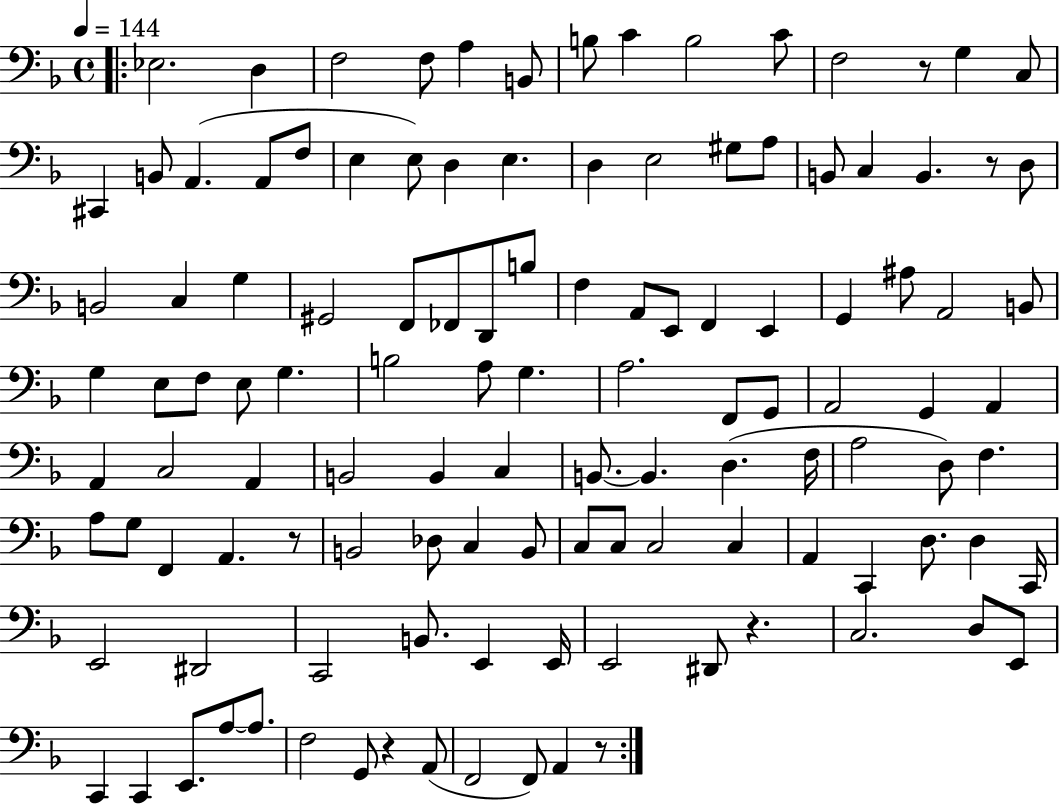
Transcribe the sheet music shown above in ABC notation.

X:1
T:
M:C
L:1/8
Q:1/4=144
K:F clef=bass
|: _E,6 D,2 | F,4 F, A,2 =B,, | =B, C2 =B,4 C | F,4 z G,2 C, |
^C,,2 =B,, (A,,3 A,, F, | E,2 E,) D,2 E,3 | D,2 E,4 ^G, A, | =B,, C,2 =B,,3 z D, |
=B,,4 C,2 G,2 | ^G,,4 F,, _F,, D,, =B, | F,2 A,, E,, F,,2 E,,2 | G,,2 ^A, =A,,4 =B,, |
G,2 E, F, E, G,3 | =B,4 A, G,3 | A,6 F,, G,, | A,,4 G,,2 A,,2 |
A,,2 C,4 A,,2 | =B,,4 =B,,2 C,2 | =B,,3/2- =B,,3 (D,3 F,/2 | A,4 D,) F,3 |
A, G, F,,2 A,,3 z | =B,,4 _D, C,2 =B,, | C, C, C,4 C,2 | A,,2 C,,2 D,3/2 D,2 C,,/2 |
E,,4 ^D,,4 | C,,4 =B,,3/2 E,,2 E,,/2 | E,,4 ^D,, z3 | C,6 D, E,, |
C,,2 C,,2 E,,3/2 A,- A,3/2 | F,4 G,, z2 (A,, | F,,4 F,,) A,,2 z :|